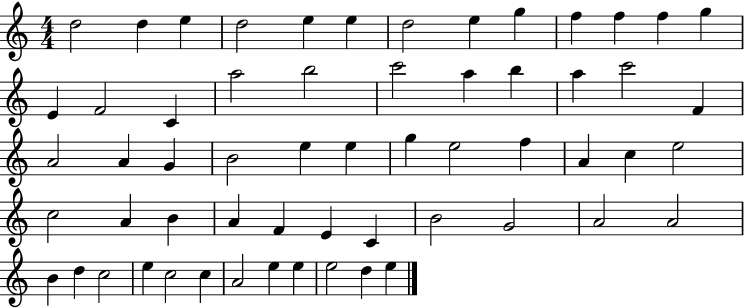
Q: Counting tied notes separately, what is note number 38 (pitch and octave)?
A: A4